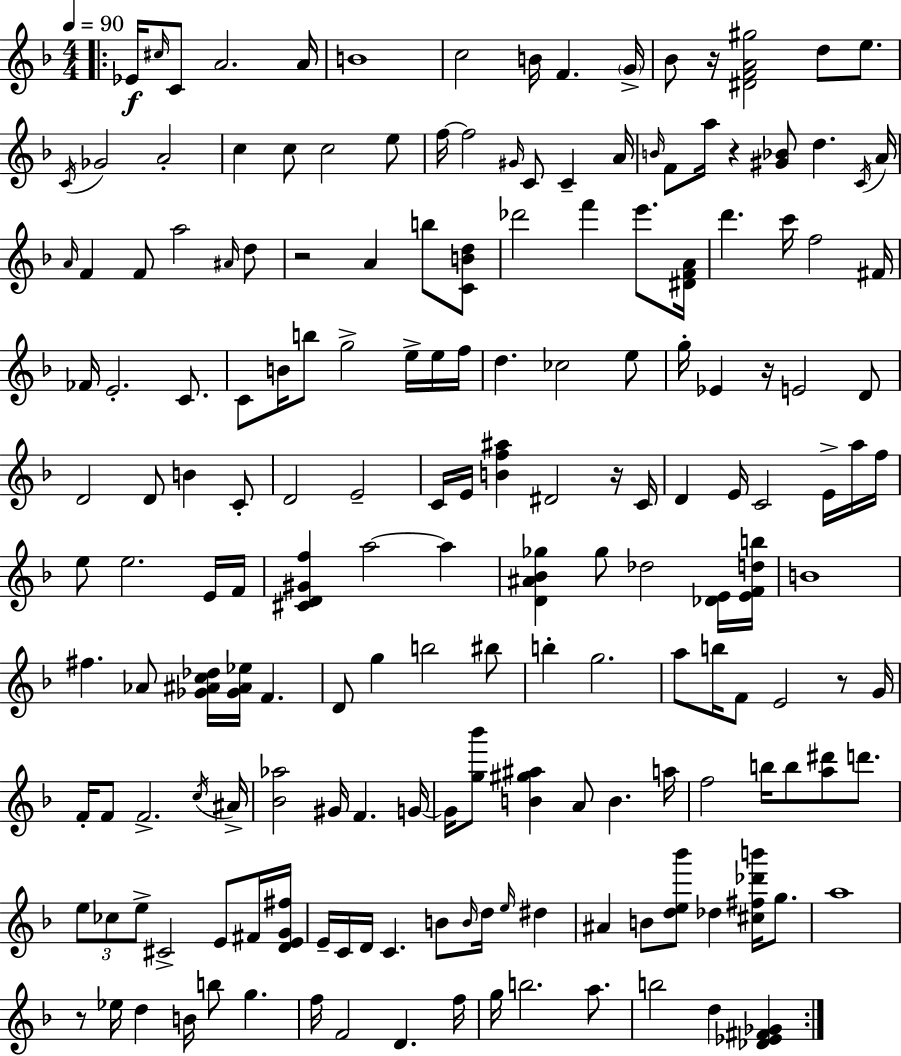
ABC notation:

X:1
T:
M:4/4
L:1/8
Q:1/4=90
K:Dm
|: !f!_E/2 {^c/2} =C A6 A/2 | =B8 | c4 =B/2 F3 !accent!G/2 | B z/2 [^DFA^g]4 =d e3/2 |
{/C/2} _G4 .A4 | c2 c c4 e | f/2- f4 {^G/2} C !tenuto!C2 A/2 | {=B/2} F a/2 z2 [^G_B] d3 {/C/2} A/2 |
{A/2} F2 F a4 {^A/2} d | z4 A2 =b [C=Bd] | _d'4 f'2 e'3/2 [^DFA]/2 | d'3 c'/2 f4 ^F/2 |
_F/2 .E6 C3/2 | C =B/2 =b !accent!g4 !accent!e/2 e/2 f/2 | d3 _c4 e | .g/2 _E2 z/2 =E4 D |
D4 D =B2 .C | D4 !tenuto!E4 | C/2 E/2 [=Bf^a]2 ^D4 z/2 C/2 | D2 E/2 C4 !accent!E/2 a/2 f/2 |
e e6 E/2 F/2 | [^CD^Gf]2 a4- a2 | [D^AB_g]2 _g _d4 [_DE]/2 [EF=d=b]/2 | =B8 |
^f3 _A [_G^Ac_d]/2 [_G^A_e]/2 =F3 | D g2 =b4 ^b | .=b2 g6 | a =b/2 F E4 z G/2 |
.F/2 F !accent!F6 {/c/2} !accent!^A/2 | [B_a]4 ^G/2 F3 =G/2- | G/2 [gb'] [=B^g^a]2 =A =B3 =a/2 | f4 =b/2 =b [a^d'] =d'3/2 |
(3e _c !accent!e !accent!^C4 E ^F/2 [DEG^f]/2 | !tenuto!E/2 C/2 D/2 C3 =B {=B/2} d/2 {e/2} ^d2 | ^A2 =B [de_b'] _d2 [^c^f_d'=b']/2 g3/2 | a8 |
z _e/2 d2 =B/2 =b g3 | f/2 F4 D3 f/2 | g/2 =b6 a3/2 | =b4 d2 [_D_E^F_G]2 :|